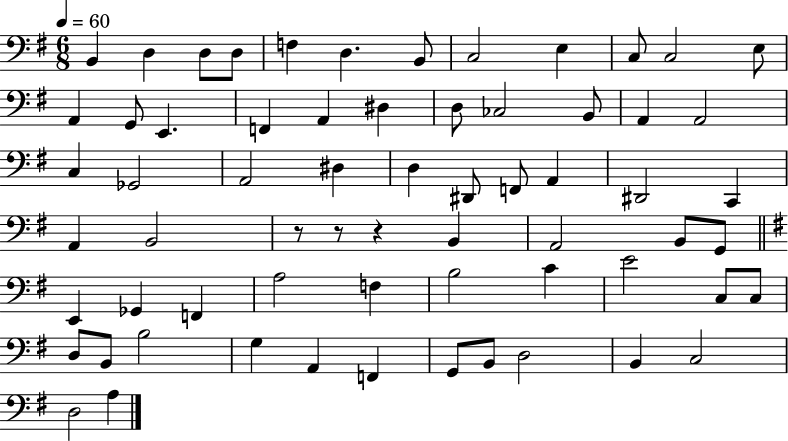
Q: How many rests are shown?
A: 3